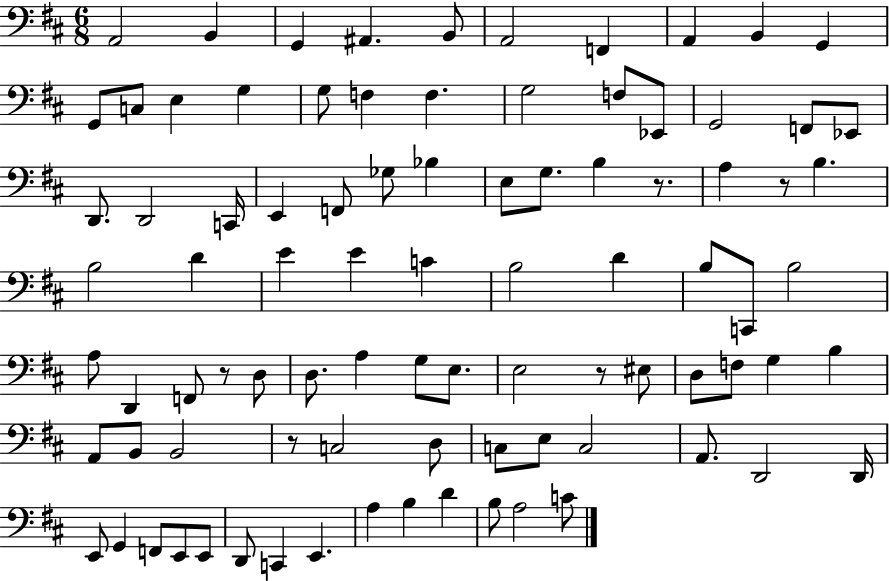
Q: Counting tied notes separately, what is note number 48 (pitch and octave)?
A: F2